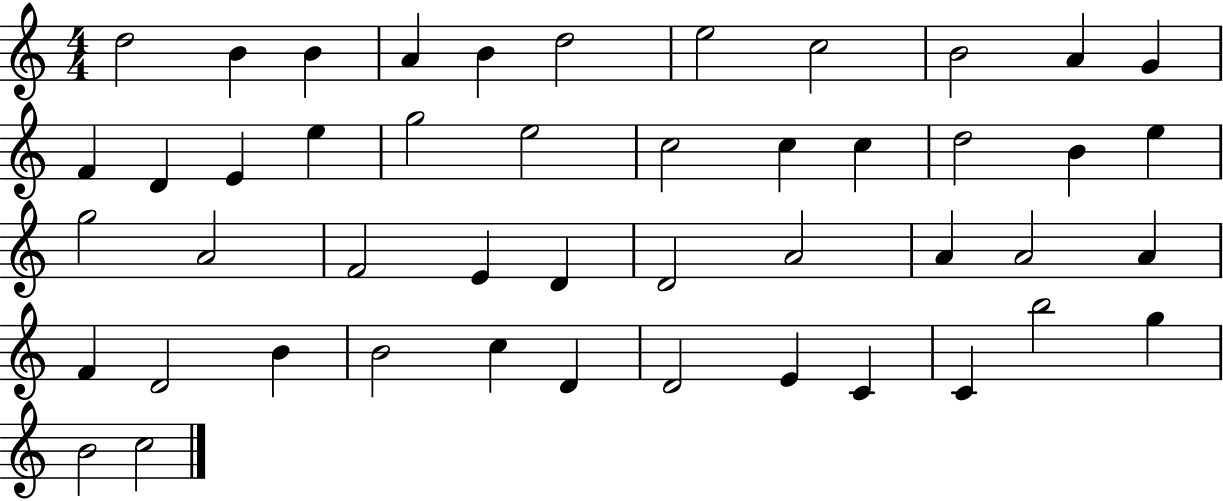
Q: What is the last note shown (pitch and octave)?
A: C5